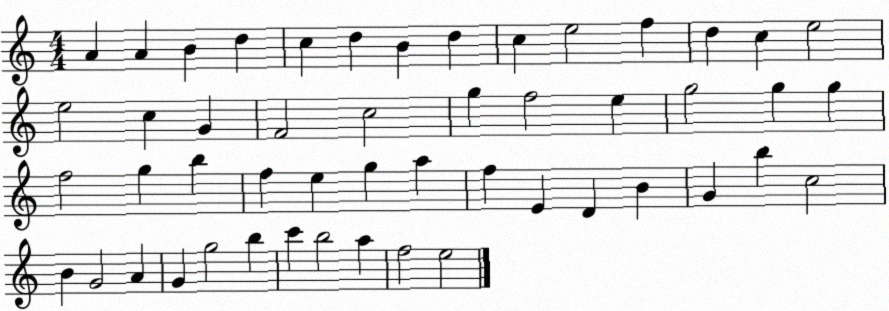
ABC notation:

X:1
T:
M:4/4
L:1/8
K:C
A2 A2 B2 d2 | c2 d2 B2 d2 | c2 e4 f2 | d2 c2 e4 |
e4 c2 G2 | F4 c4 | g2 f4 e2 | g4 g2 g2 |
f4 g2 b2 | f2 e2 g2 a2 | f2 E2 D2 B2 | G2 b2 c4 |
B2 G4 A2 | G2 g4 b2 | c'2 b4 a2 | f4 e4 |]